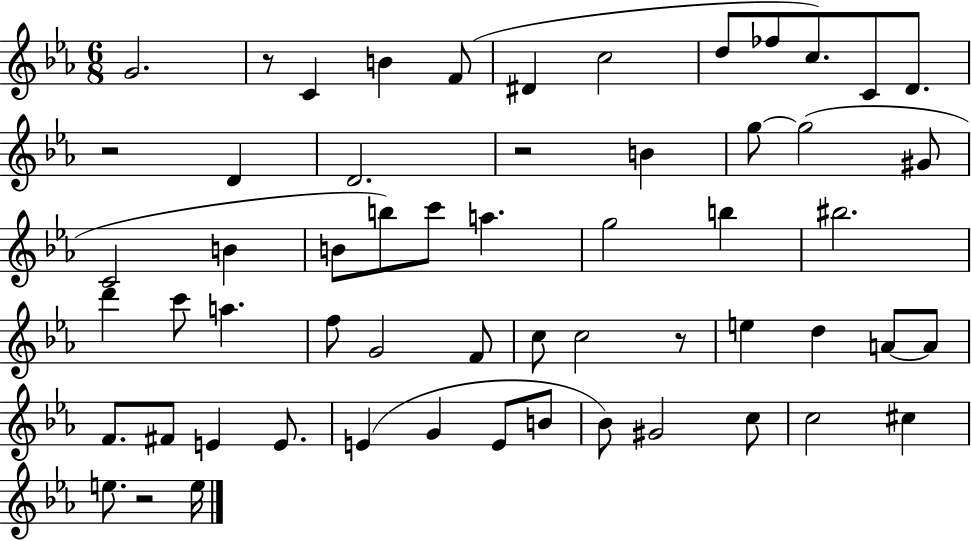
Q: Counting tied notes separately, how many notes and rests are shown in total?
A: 58